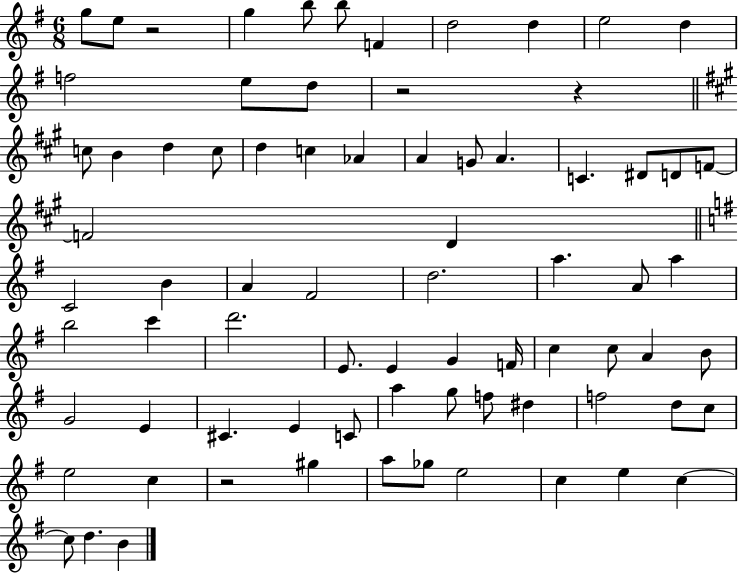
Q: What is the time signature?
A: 6/8